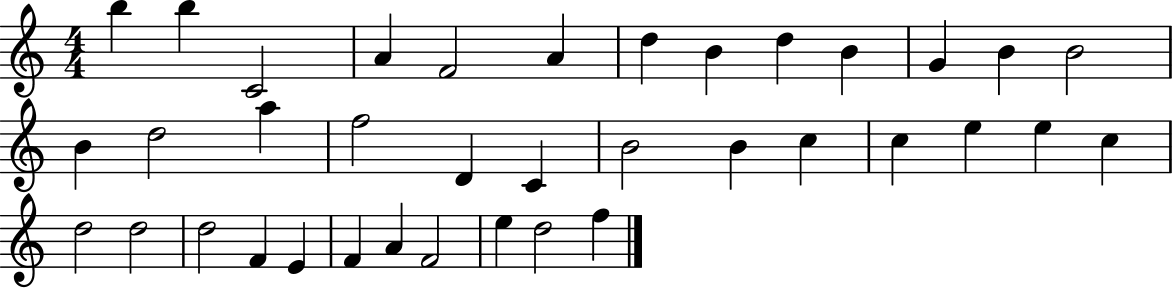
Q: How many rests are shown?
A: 0